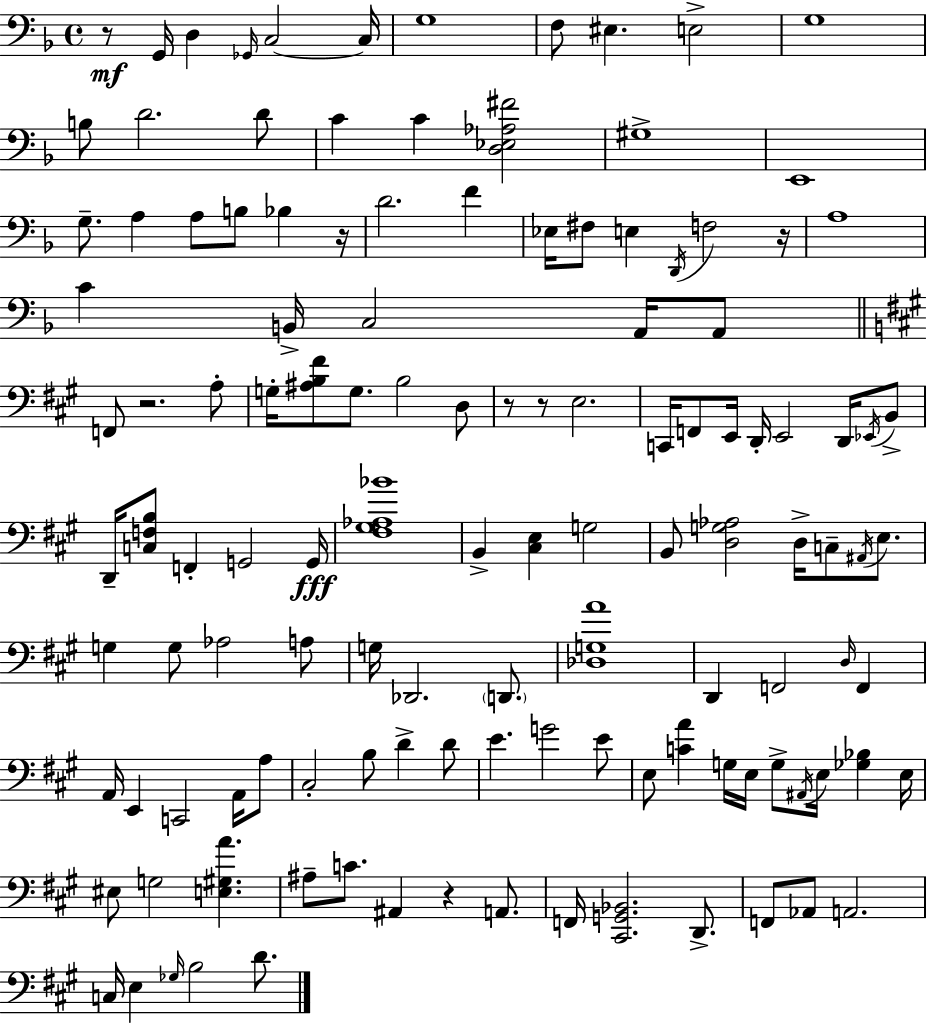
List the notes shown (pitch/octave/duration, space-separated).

R/e G2/s D3/q {Gb2/s} C3/h C3/s G3/w F3/e E#3/q. E3/h G3/w B3/e D4/h. D4/e C4/q C4/q [D3,Eb3,Ab3,F#4]/h G#3/w E2/w G3/e. A3/q A3/e B3/e Bb3/q R/s D4/h. F4/q Eb3/s F#3/e E3/q {D2/s} F3/h R/s A3/w C4/q B2/s C3/h A2/s A2/e F2/e R/h. A3/e G3/s [A#3,B3,F#4]/e G3/e. B3/h D3/e R/e R/e E3/h. C2/s F2/e E2/s D2/s E2/h D2/s {Eb2/s} B2/e D2/s [C3,F3,B3]/e F2/q G2/h G2/s [F#3,G#3,Ab3,Bb4]/w B2/q [C#3,E3]/q G3/h B2/e [D3,G3,Ab3]/h D3/s C3/e {A#2/s} E3/e. G3/q G3/e Ab3/h A3/e G3/s Db2/h. D2/e. [Db3,G3,A4]/w D2/q F2/h {D3/s} F2/q A2/s E2/q C2/h A2/s A3/e C#3/h B3/e D4/q D4/e E4/q. G4/h E4/e E3/e [C4,A4]/q G3/s E3/s G3/e {A#2/s} E3/s [Gb3,Bb3]/q E3/s E#3/e G3/h [E3,G#3,A4]/q. A#3/e C4/e. A#2/q R/q A2/e. F2/s [C#2,G2,Bb2]/h. D2/e. F2/e Ab2/e A2/h. C3/s E3/q {Gb3/s} B3/h D4/e.